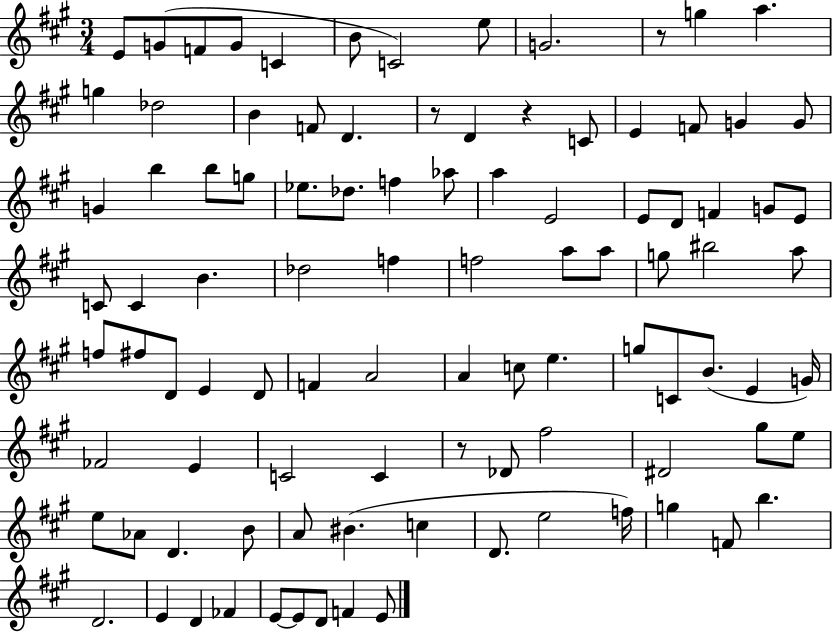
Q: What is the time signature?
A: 3/4